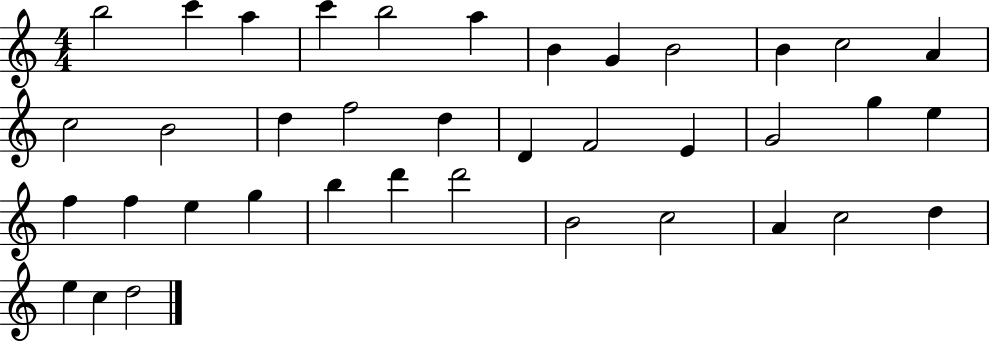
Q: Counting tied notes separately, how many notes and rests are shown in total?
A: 38